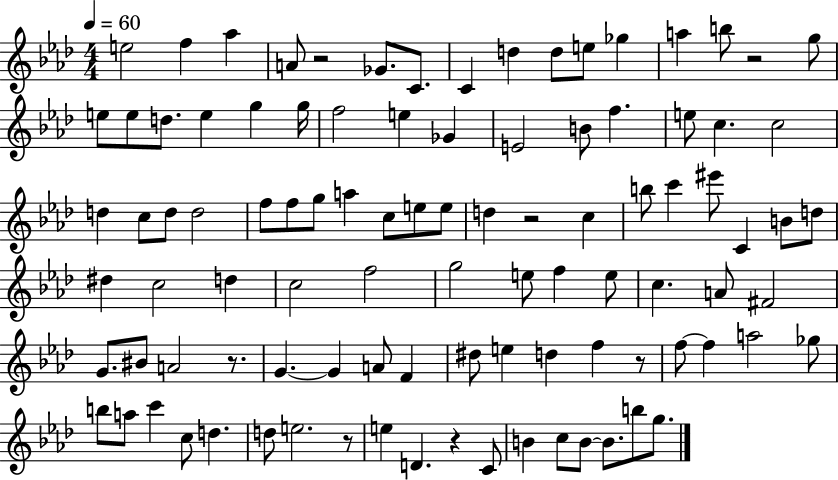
X:1
T:
M:4/4
L:1/8
Q:1/4=60
K:Ab
=e4 f2 a2 | =A z4 _G3/2 C3/2 | C2 =d2 =d =e _g2 | =a2 =b z4 g |
=e =e =d3/2 =e2 g2 g/2 | f4 =e2 _G2 | =E4 =B f3 | =e c3 c4 |
=d2 c =d =d4 | f f g =a2 c =e =e | =d2 z4 c2 | =b c'2 ^e' C2 =B =d |
^d2 c4 =d2 | c4 f4 | g4 =e f2 =e | c3 =A ^F4 |
G3/2 ^B =A4 z3/2 | G3- G2 =A F2 | ^d =e2 =d2 f2 z | f- f2 =a4 _g |
=b =a c'2 c =d3 | =d =e6 z | =e2 =D3 z2 C | =B2 c =B- =B3/2 =b g3/2 |]